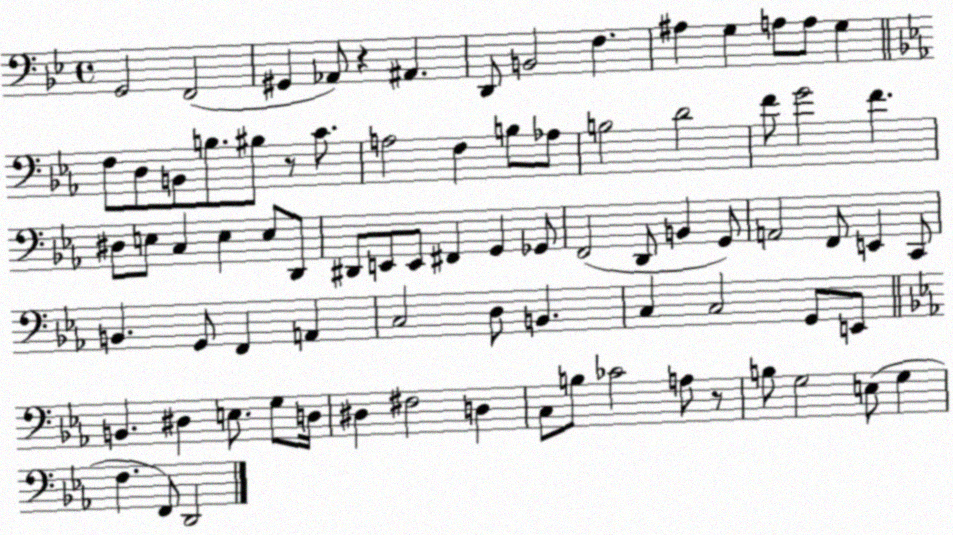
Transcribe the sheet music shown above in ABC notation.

X:1
T:
M:C
L:1/8
K:Bb clef=bass
G,,4 (F,,4 | ^G,,2 _A,,) z2 ^A,,3 | D,, =B,,4 F,3 | ^A,2 G,2 =A, =A, G,2 ||
K:Cm clef=bass
F, D, =B,, =B,3/2 ^B, z C3/2 | =A,4 F,2 =B, _A, | =B,4 D4 | F G4 F3 |
^D, =E, C,2 =E,2 =E, =D,, | ^D,, =E,, =E,, ^F,,2 G,,2 _G,, | (F,,4 D,, =B,,2 G,,) | =A,,4 F,, =E,,2 C,, |
=B,,3 G,, F,,2 =A,,2 | C,4 D, =B,,3 | C,2 C,4 G,, =E,, ||
K:Eb clef=bass
=B,,3 ^D,2 =E,3/2 G, =D,/2 | ^D,2 ^F,4 =D,2 | C, =B, _C4 =A, z | =B, G,4 (=E, G,2 |
F,3 F,,) D,,4 |]